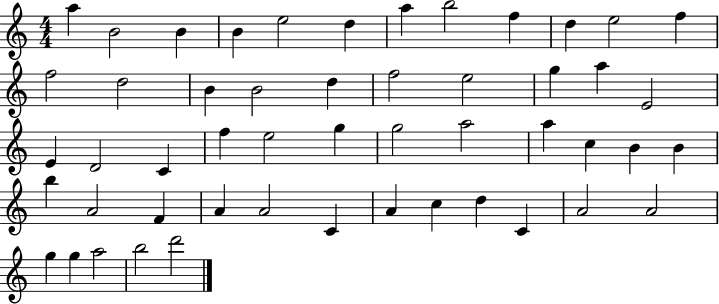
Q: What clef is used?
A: treble